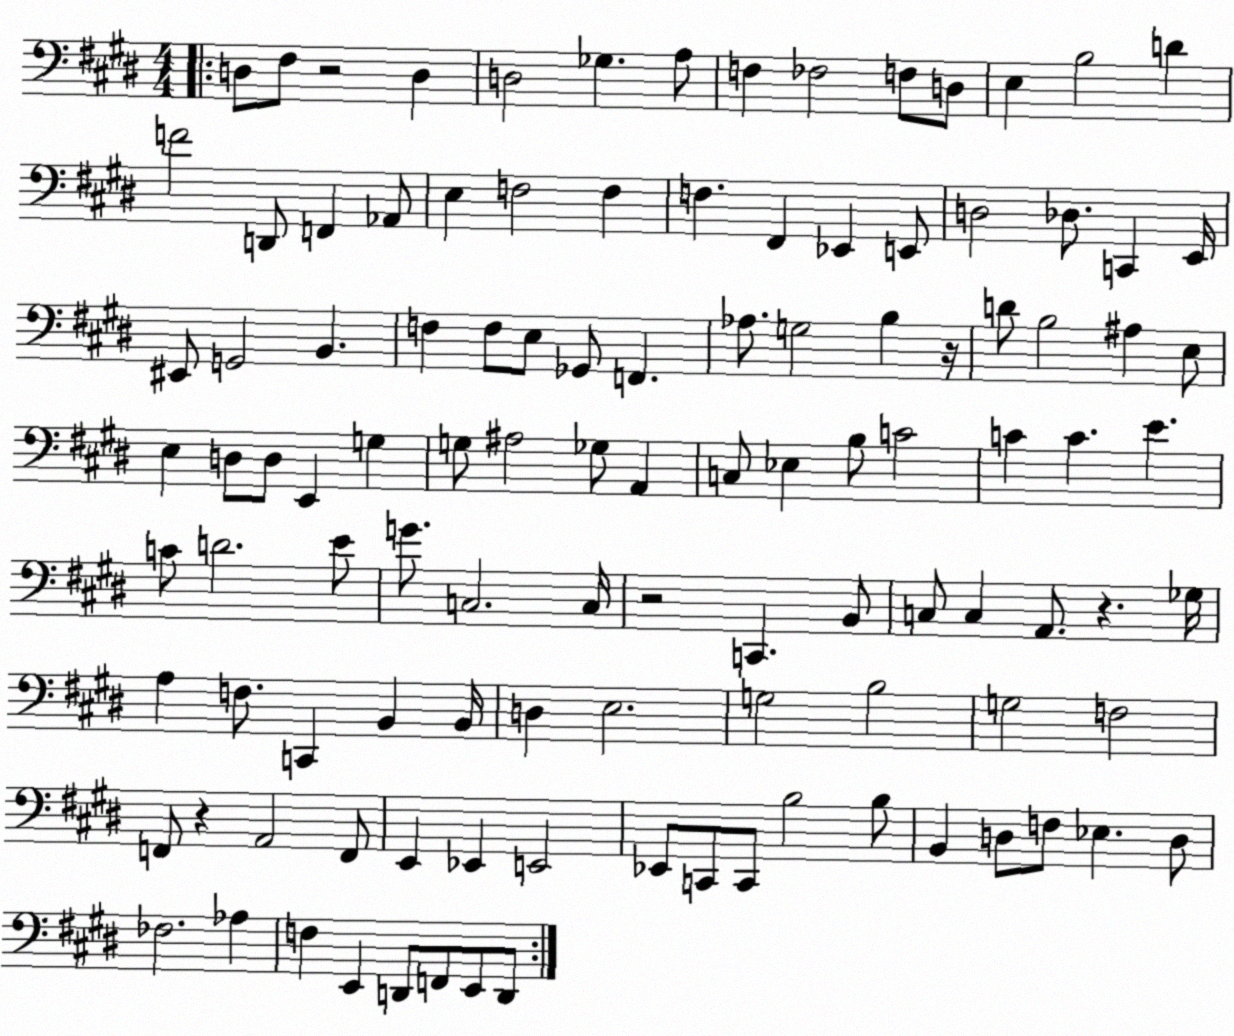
X:1
T:
M:4/4
L:1/8
K:E clef=bass
|: =D, F, z4 =D,2 | =D,4 _G,3 A, | =F,2 _F,4 =F, =D, | E,2 B,4 =D2 |
=F4 =D,, =F,,2 _A,, | E,2 =F,4 =F,2 | =F,3 ^F,,2 _E,,2 =E,, | =D,4 _D,3/2 =C,,2 E,,/2 |
^E,, =G,,4 B,,3 | =F,2 =F, E, _G,, =F,,3 | _A,3/2 =G,4 B,2 z/2 | =D B,4 ^A,2 E, |
E,2 =D, =D, E,,2 =G,2 | =G, ^A,4 _G, =A,,2 | =C, _E,2 B, =C4 | =C2 =C3 E3 |
=C =D6 E | =G3/2 =C,6 =C,/2 | z4 =C,,3 B,, | =C, =C,2 A,,3/2 z3 _G,/2 |
A,2 =F,3/2 =C,,2 B,,2 B,,/2 | =D,2 E,6 | =G,4 B,4 | =G,4 =F,4 |
=F,, z2 A,,4 =F,, | E,,2 _E,,2 =E,,4 | _E,, =C,, =C,, B,4 B, | B,,2 =D, =F, _E,3 =D, |
_F,6 _A,2 | =F,2 E,,2 =D,, =F,, E,, =D,, :|